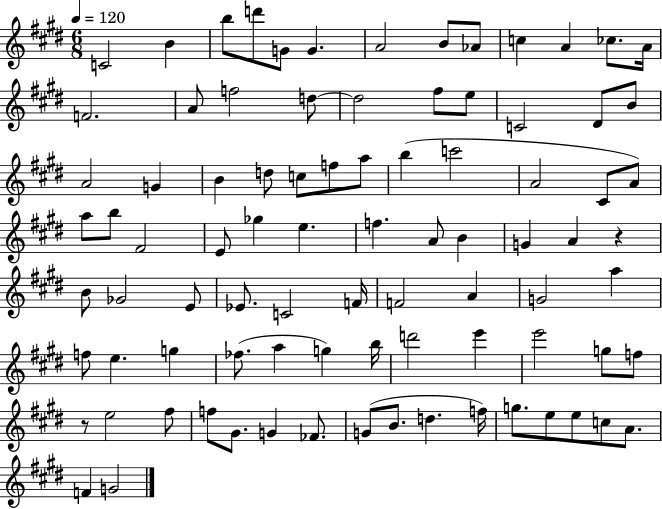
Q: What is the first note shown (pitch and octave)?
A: C4